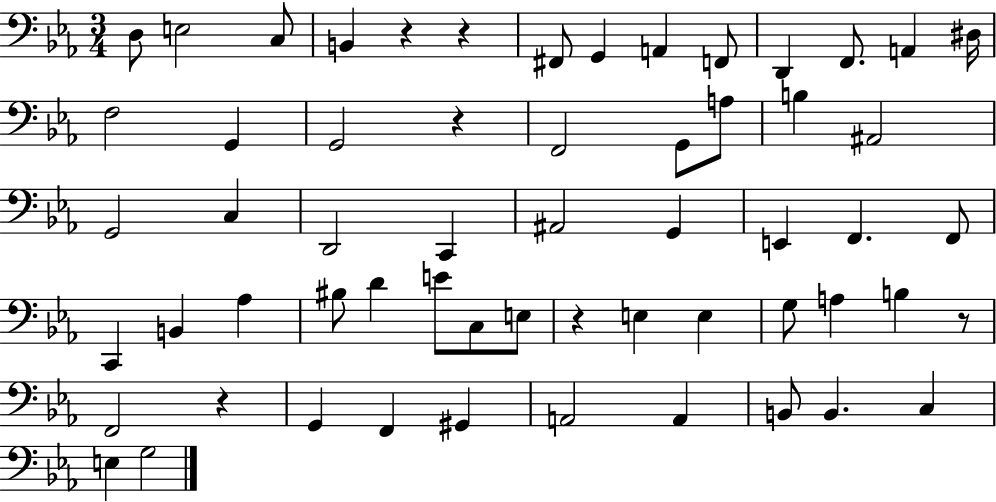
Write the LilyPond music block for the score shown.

{
  \clef bass
  \numericTimeSignature
  \time 3/4
  \key ees \major
  d8 e2 c8 | b,4 r4 r4 | fis,8 g,4 a,4 f,8 | d,4 f,8. a,4 dis16 | \break f2 g,4 | g,2 r4 | f,2 g,8 a8 | b4 ais,2 | \break g,2 c4 | d,2 c,4 | ais,2 g,4 | e,4 f,4. f,8 | \break c,4 b,4 aes4 | bis8 d'4 e'8 c8 e8 | r4 e4 e4 | g8 a4 b4 r8 | \break f,2 r4 | g,4 f,4 gis,4 | a,2 a,4 | b,8 b,4. c4 | \break e4 g2 | \bar "|."
}